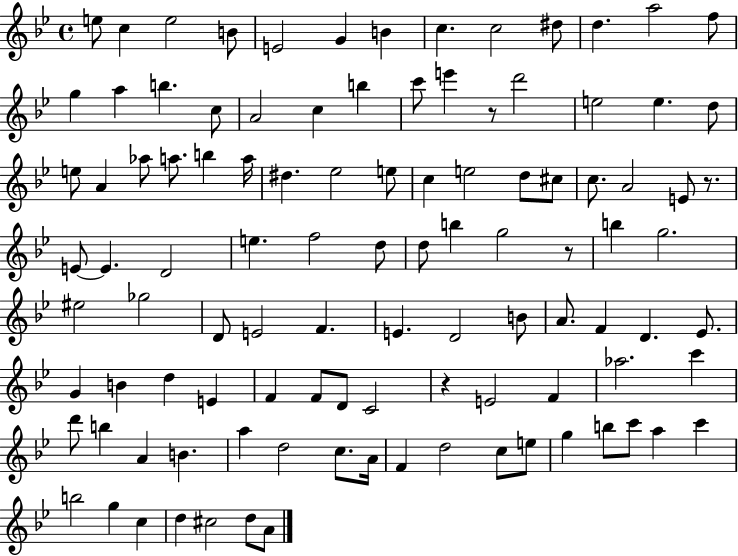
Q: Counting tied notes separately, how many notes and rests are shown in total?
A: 105